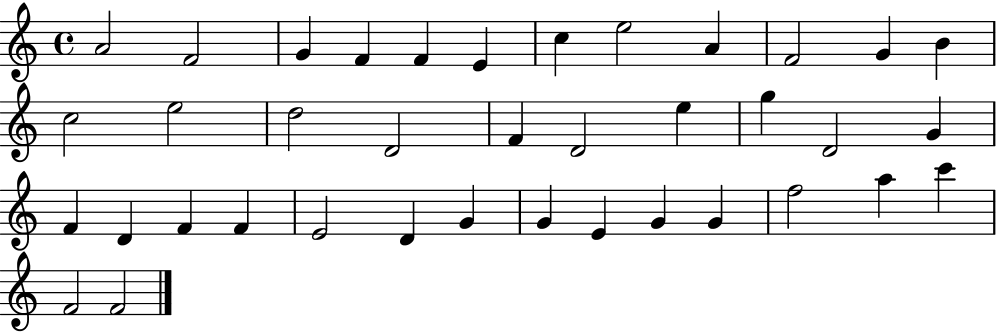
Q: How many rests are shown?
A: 0